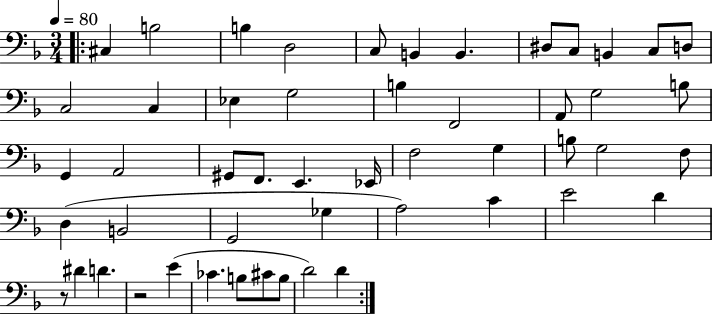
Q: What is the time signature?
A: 3/4